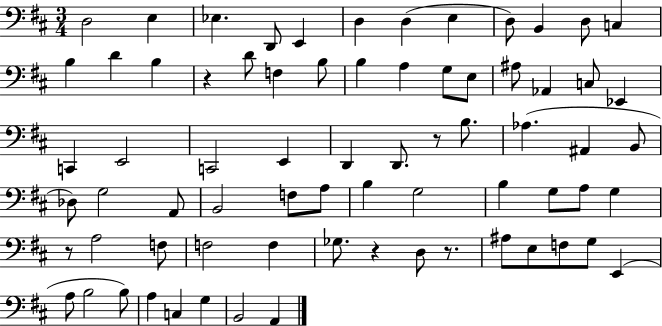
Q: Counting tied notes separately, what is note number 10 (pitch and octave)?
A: B2